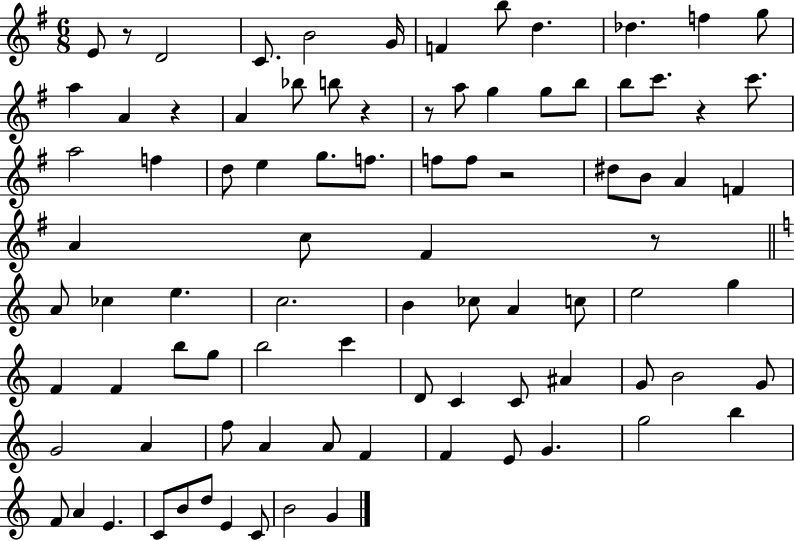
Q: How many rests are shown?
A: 7